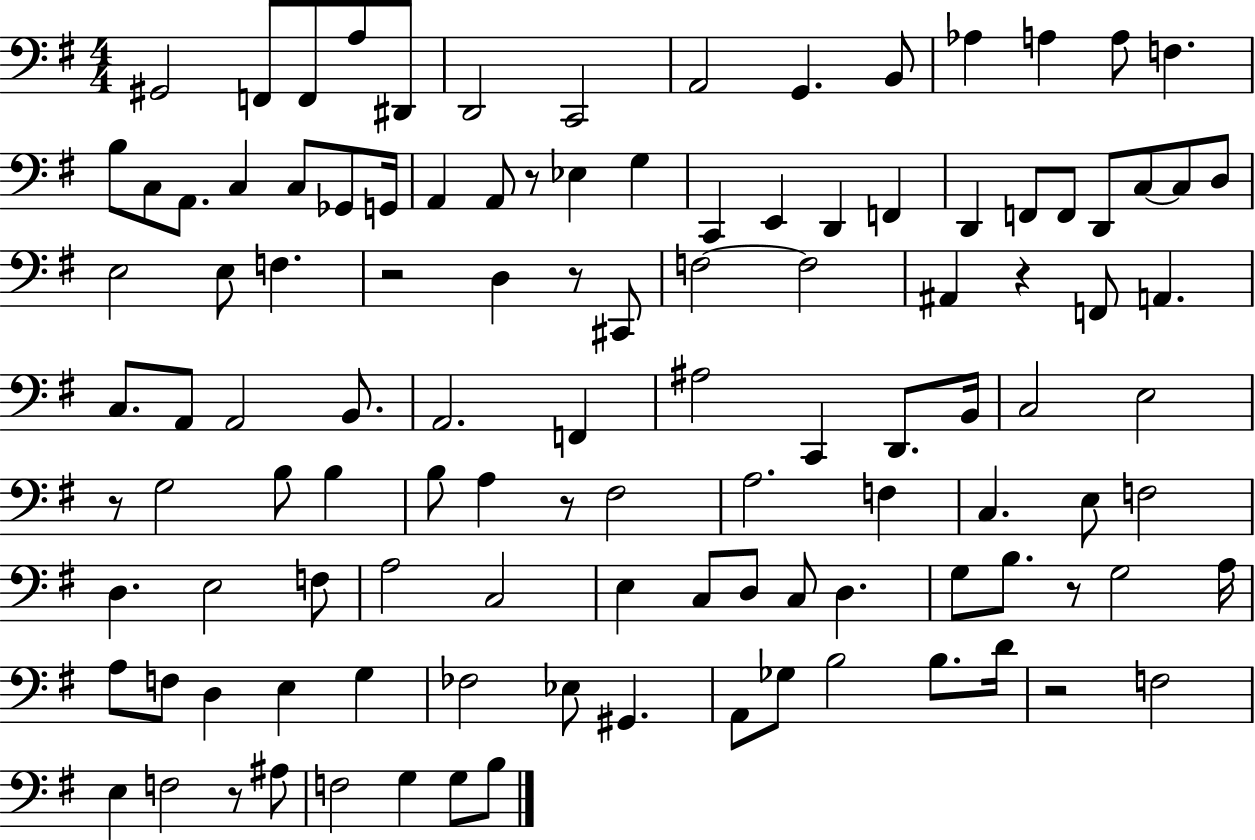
G#2/h F2/e F2/e A3/e D#2/e D2/h C2/h A2/h G2/q. B2/e Ab3/q A3/q A3/e F3/q. B3/e C3/e A2/e. C3/q C3/e Gb2/e G2/s A2/q A2/e R/e Eb3/q G3/q C2/q E2/q D2/q F2/q D2/q F2/e F2/e D2/e C3/e C3/e D3/e E3/h E3/e F3/q. R/h D3/q R/e C#2/e F3/h F3/h A#2/q R/q F2/e A2/q. C3/e. A2/e A2/h B2/e. A2/h. F2/q A#3/h C2/q D2/e. B2/s C3/h E3/h R/e G3/h B3/e B3/q B3/e A3/q R/e F#3/h A3/h. F3/q C3/q. E3/e F3/h D3/q. E3/h F3/e A3/h C3/h E3/q C3/e D3/e C3/e D3/q. G3/e B3/e. R/e G3/h A3/s A3/e F3/e D3/q E3/q G3/q Fb3/h Eb3/e G#2/q. A2/e Gb3/e B3/h B3/e. D4/s R/h F3/h E3/q F3/h R/e A#3/e F3/h G3/q G3/e B3/e